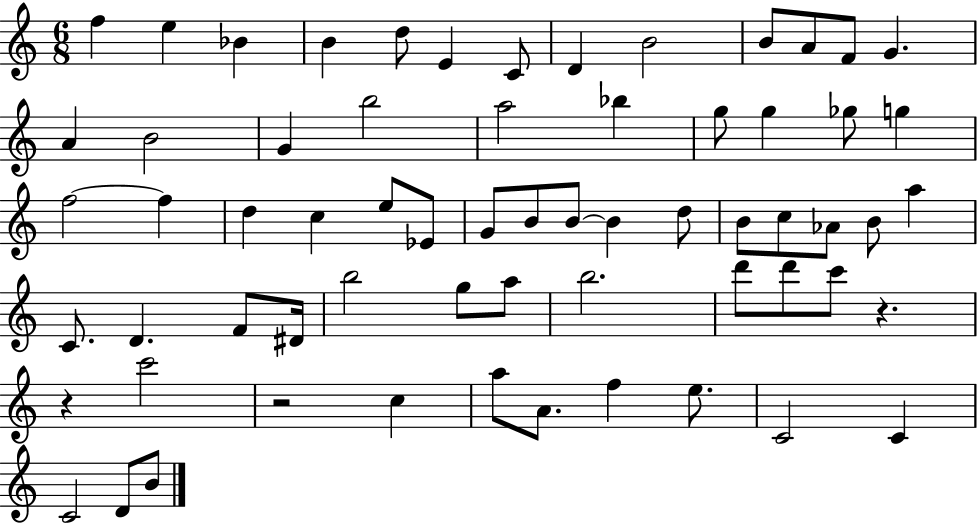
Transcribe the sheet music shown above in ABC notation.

X:1
T:
M:6/8
L:1/8
K:C
f2 e2 _B2 | B2 d E2 C | D2 B4 | B A F G3 |
A2 B4 | G2 b4 | a4 _b2 | g g2 _g =g2 |
f4- f2 | d2 c2 e _E | G B B- B2 d | B c _A B =a2 |
C3/2 D3 F ^D/2 | b4 g a | b6 | d' d' c' z3 |
z2 c'4 | z4 c2 | a A3/2 f2 e3/2 | C4 C2 |
C4 D B |]